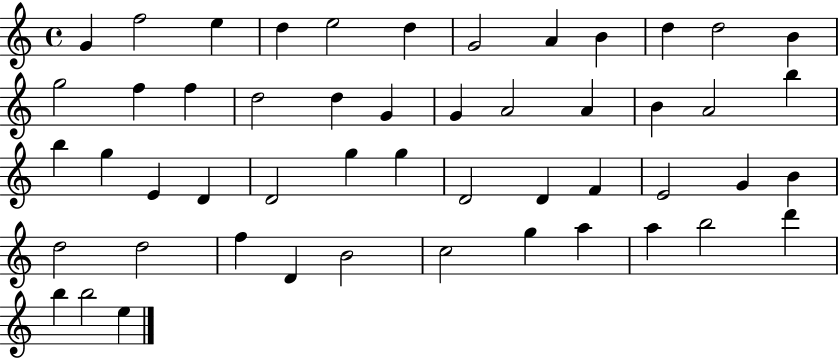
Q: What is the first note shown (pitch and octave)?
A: G4